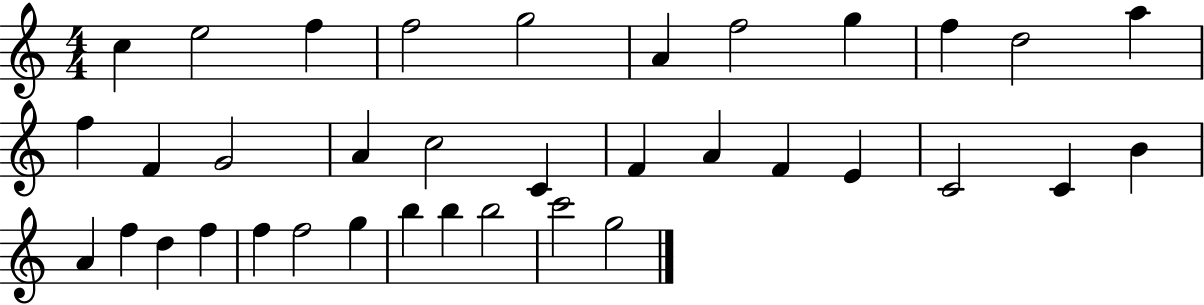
C5/q E5/h F5/q F5/h G5/h A4/q F5/h G5/q F5/q D5/h A5/q F5/q F4/q G4/h A4/q C5/h C4/q F4/q A4/q F4/q E4/q C4/h C4/q B4/q A4/q F5/q D5/q F5/q F5/q F5/h G5/q B5/q B5/q B5/h C6/h G5/h